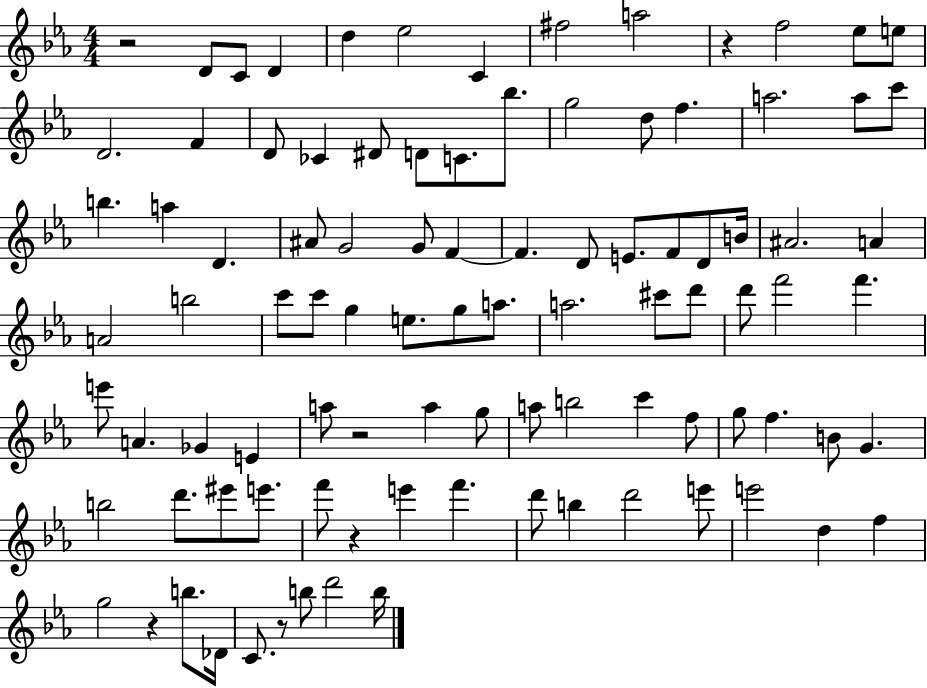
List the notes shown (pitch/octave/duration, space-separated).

R/h D4/e C4/e D4/q D5/q Eb5/h C4/q F#5/h A5/h R/q F5/h Eb5/e E5/e D4/h. F4/q D4/e Cb4/q D#4/e D4/e C4/e. Bb5/e. G5/h D5/e F5/q. A5/h. A5/e C6/e B5/q. A5/q D4/q. A#4/e G4/h G4/e F4/q F4/q. D4/e E4/e. F4/e D4/e B4/s A#4/h. A4/q A4/h B5/h C6/e C6/e G5/q E5/e. G5/e A5/e. A5/h. C#6/e D6/e D6/e F6/h F6/q. E6/e A4/q. Gb4/q E4/q A5/e R/h A5/q G5/e A5/e B5/h C6/q F5/e G5/e F5/q. B4/e G4/q. B5/h D6/e. E#6/e E6/e. F6/e R/q E6/q F6/q. D6/e B5/q D6/h E6/e E6/h D5/q F5/q G5/h R/q B5/e. Db4/s C4/e. R/e B5/e D6/h B5/s